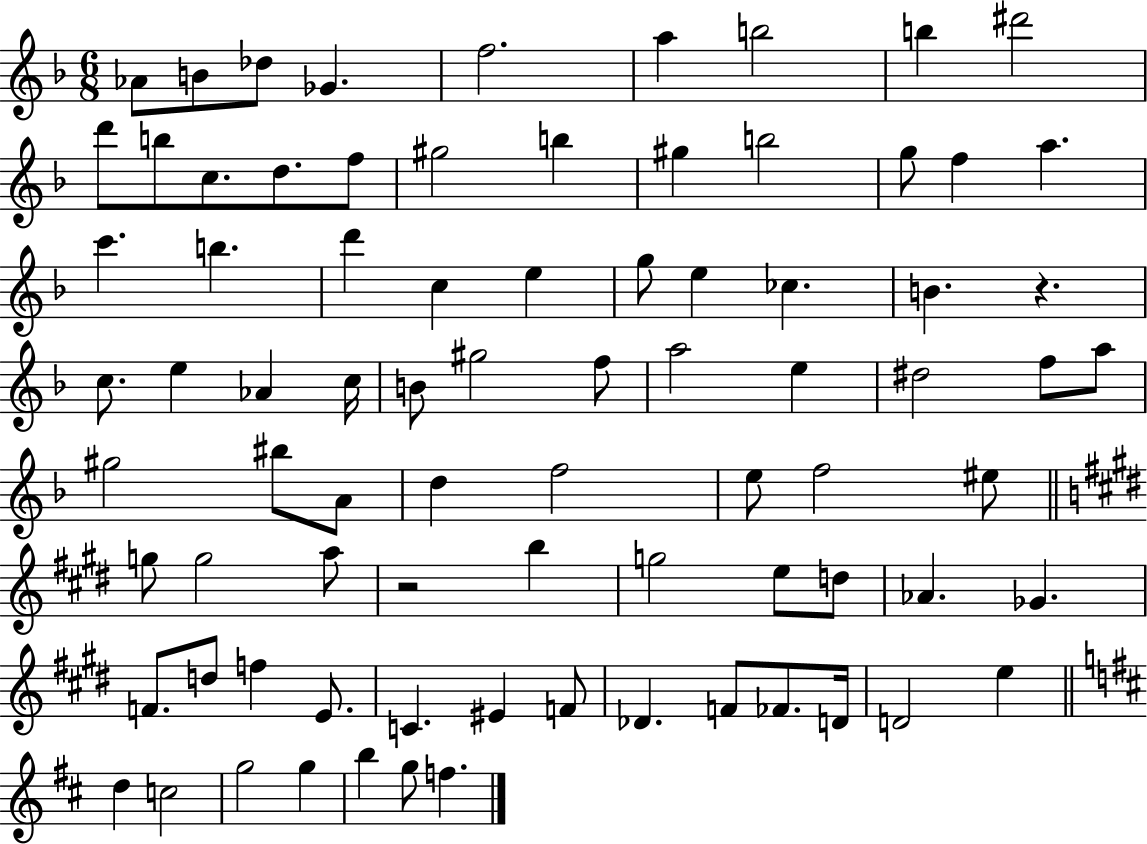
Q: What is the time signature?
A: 6/8